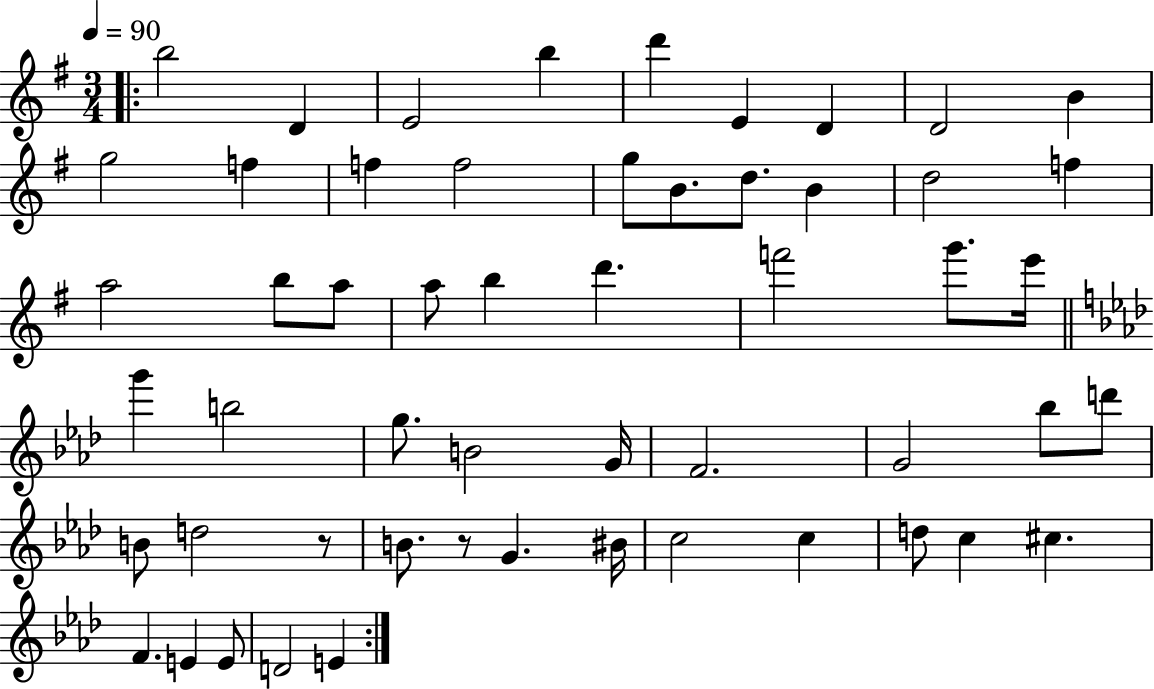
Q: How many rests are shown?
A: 2